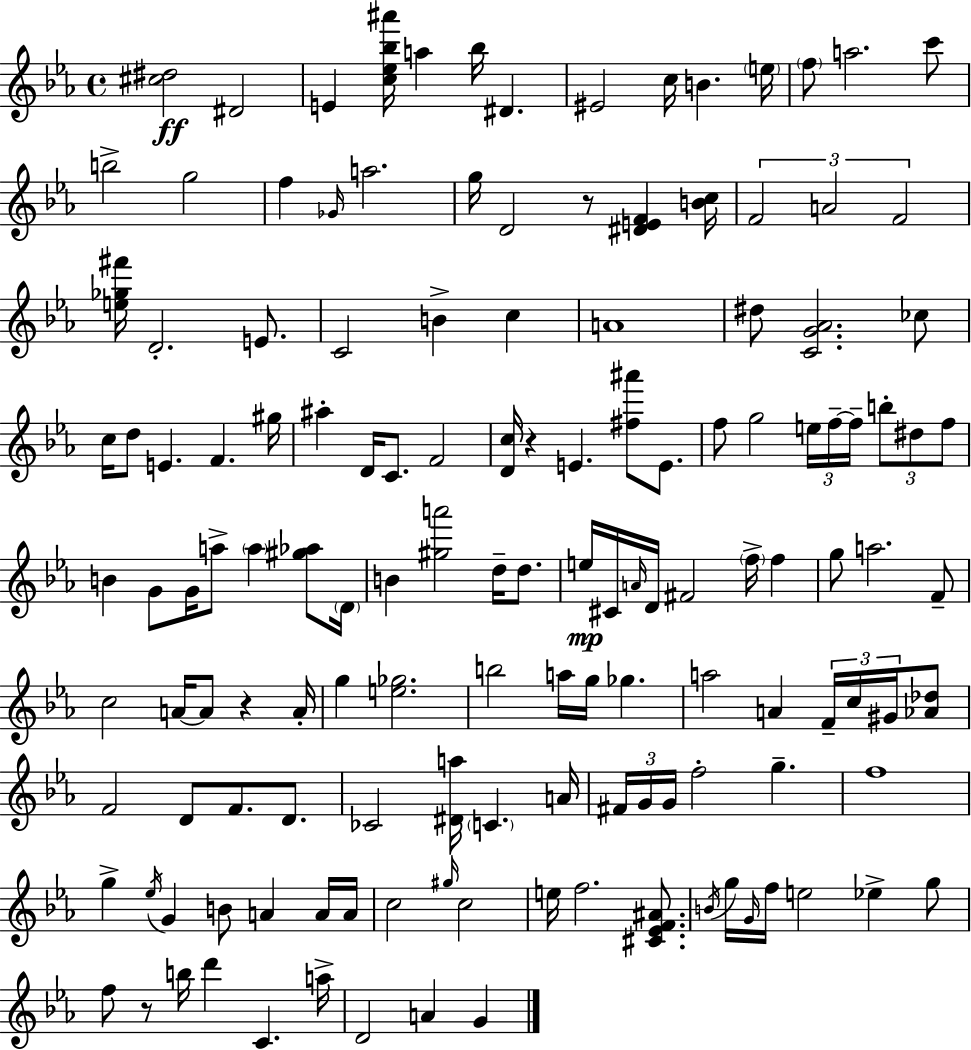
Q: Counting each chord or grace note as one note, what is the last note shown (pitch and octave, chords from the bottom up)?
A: G4